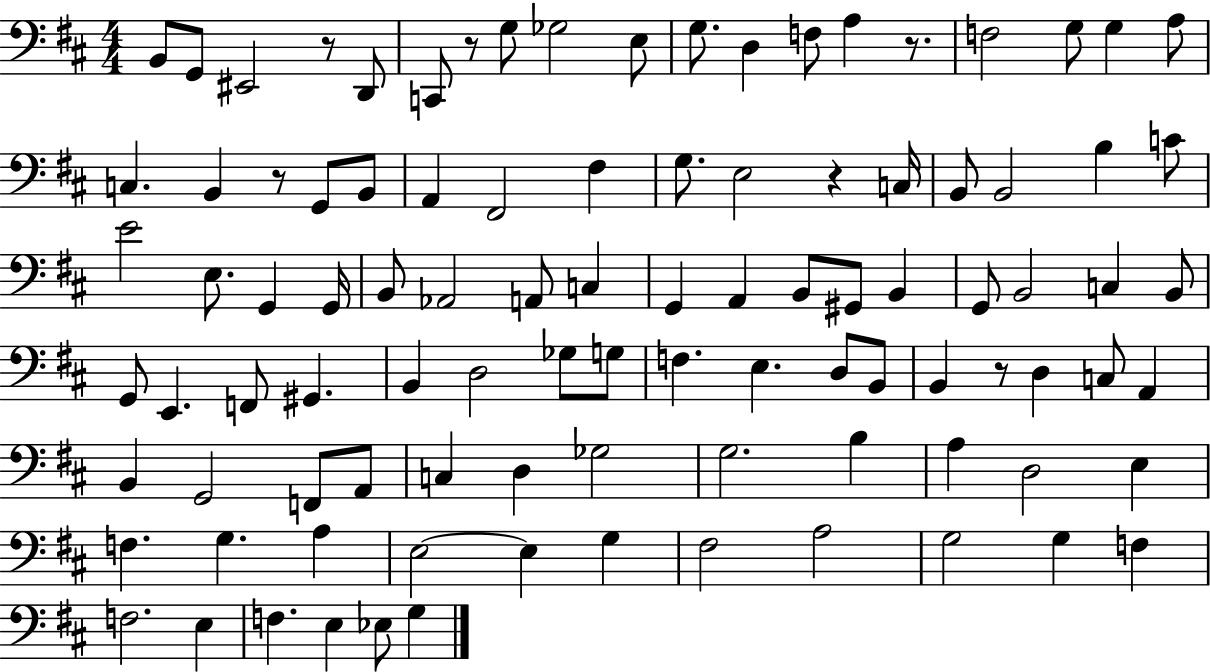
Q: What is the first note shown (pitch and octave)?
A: B2